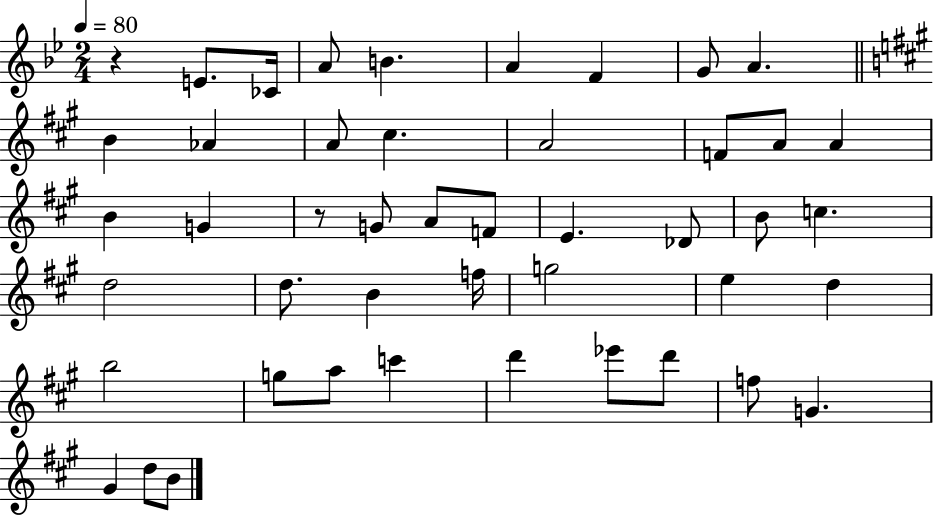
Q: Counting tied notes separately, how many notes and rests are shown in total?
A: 46